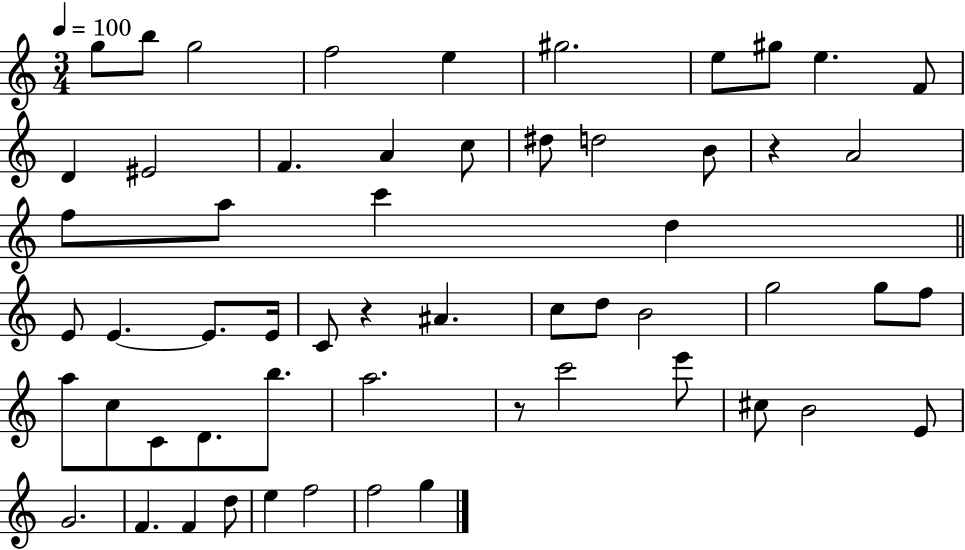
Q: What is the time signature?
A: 3/4